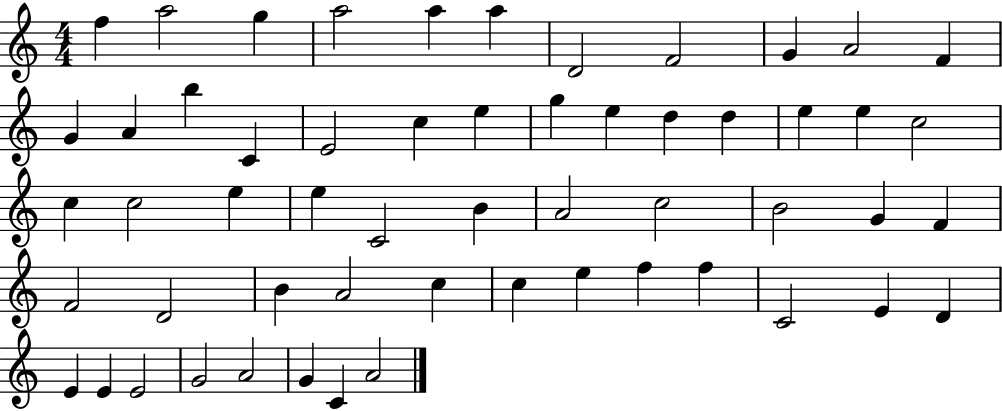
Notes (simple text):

F5/q A5/h G5/q A5/h A5/q A5/q D4/h F4/h G4/q A4/h F4/q G4/q A4/q B5/q C4/q E4/h C5/q E5/q G5/q E5/q D5/q D5/q E5/q E5/q C5/h C5/q C5/h E5/q E5/q C4/h B4/q A4/h C5/h B4/h G4/q F4/q F4/h D4/h B4/q A4/h C5/q C5/q E5/q F5/q F5/q C4/h E4/q D4/q E4/q E4/q E4/h G4/h A4/h G4/q C4/q A4/h